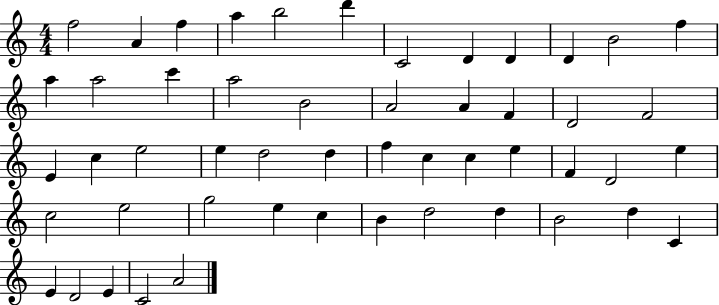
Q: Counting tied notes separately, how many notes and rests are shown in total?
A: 51